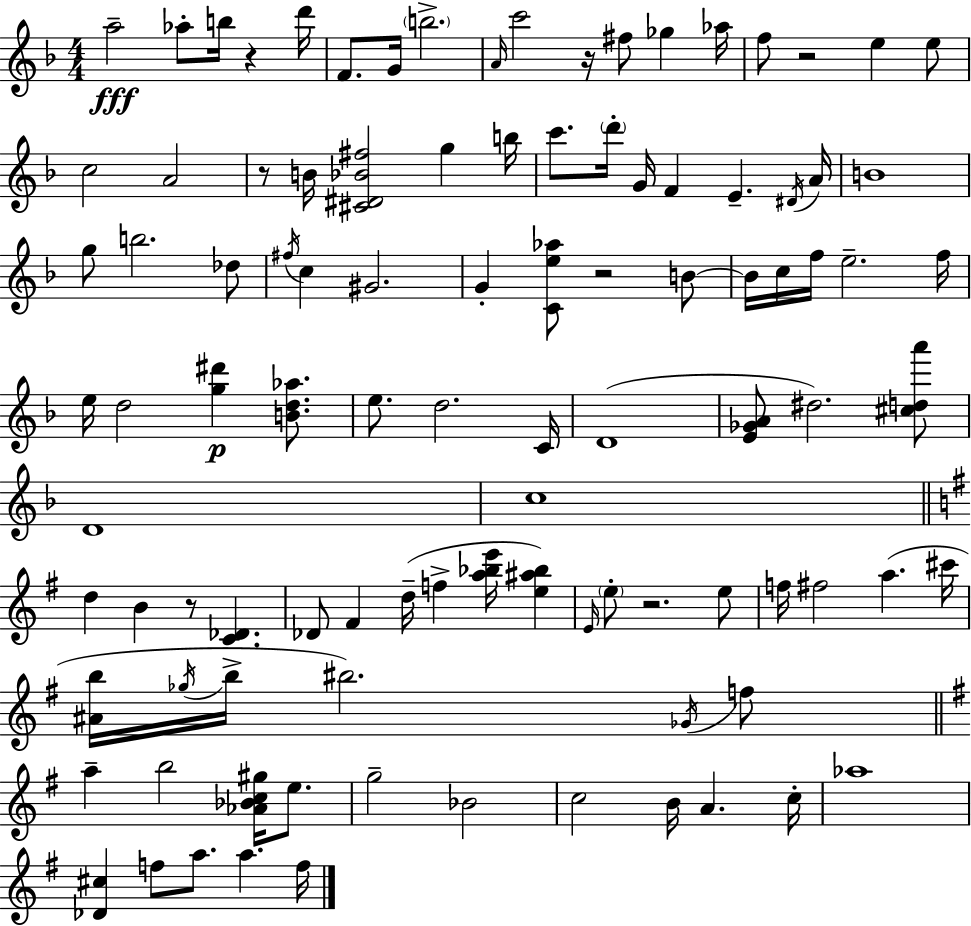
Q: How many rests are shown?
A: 7